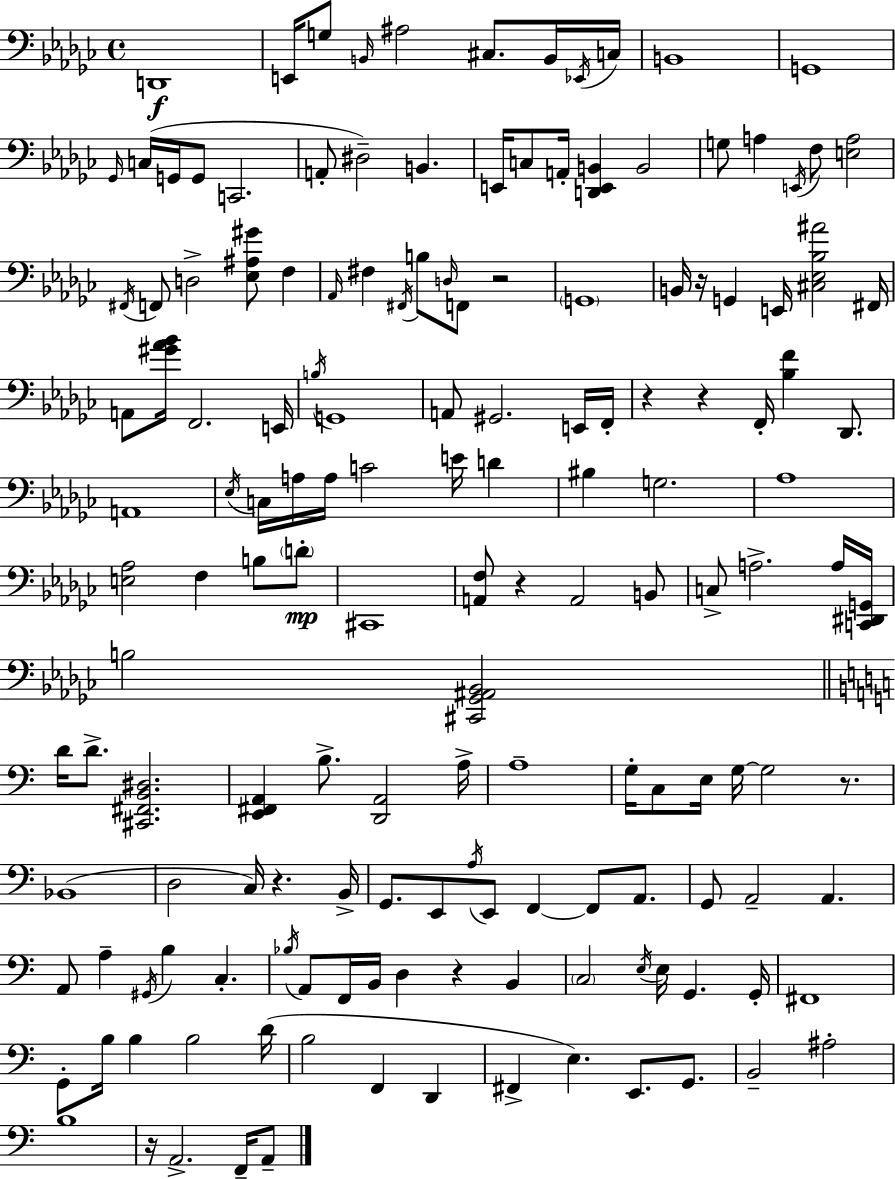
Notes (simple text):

D2/w E2/s G3/e {B2/s} A#3/h C#3/e. B2/s {Eb2/s} C3/s B2/w G2/w {Gb2/s} C3/s G2/s G2/e C2/h. A2/e D#3/h B2/q. E2/s C3/e A2/s [D2,E2,B2]/q B2/h G3/e A3/q {E2/s} F3/e [E3,A3]/h {F#2/s} F2/e D3/h [Eb3,A#3,G#4]/e F3/q {Ab2/s} F#3/q {F#2/s} B3/e {D3/s} F2/e R/h G2/w B2/s R/s G2/q E2/s [C#3,Eb3,Bb3,A#4]/h F#2/s A2/e [G#4,Ab4,Bb4]/s F2/h. E2/s {B3/s} G2/w A2/e G#2/h. E2/s F2/s R/q R/q F2/s [Bb3,F4]/q Db2/e. A2/w {Eb3/s} C3/s A3/s A3/s C4/h E4/s D4/q B#3/q G3/h. Ab3/w [E3,Ab3]/h F3/q B3/e D4/e C#2/w [A2,F3]/e R/q A2/h B2/e C3/e A3/h. A3/s [C2,D#2,G2]/s B3/h [C#2,Gb2,A#2,Bb2]/h D4/s D4/e. [C#2,F#2,B2,D#3]/h. [E2,F#2,A2]/q B3/e. [D2,A2]/h A3/s A3/w G3/s C3/e E3/s G3/s G3/h R/e. Bb2/w D3/h C3/s R/q. B2/s G2/e. E2/e {A3/s} E2/e F2/q F2/e A2/e. G2/e A2/h A2/q. A2/e A3/q {G#2/s} B3/q C3/q. {Bb3/s} A2/e F2/s B2/s D3/q R/q B2/q C3/h {E3/s} E3/s G2/q. G2/s F#2/w G2/e B3/s B3/q B3/h D4/s B3/h F2/q D2/q F#2/q E3/q. E2/e. G2/e. B2/h A#3/h B3/w R/s A2/h. F2/s A2/e